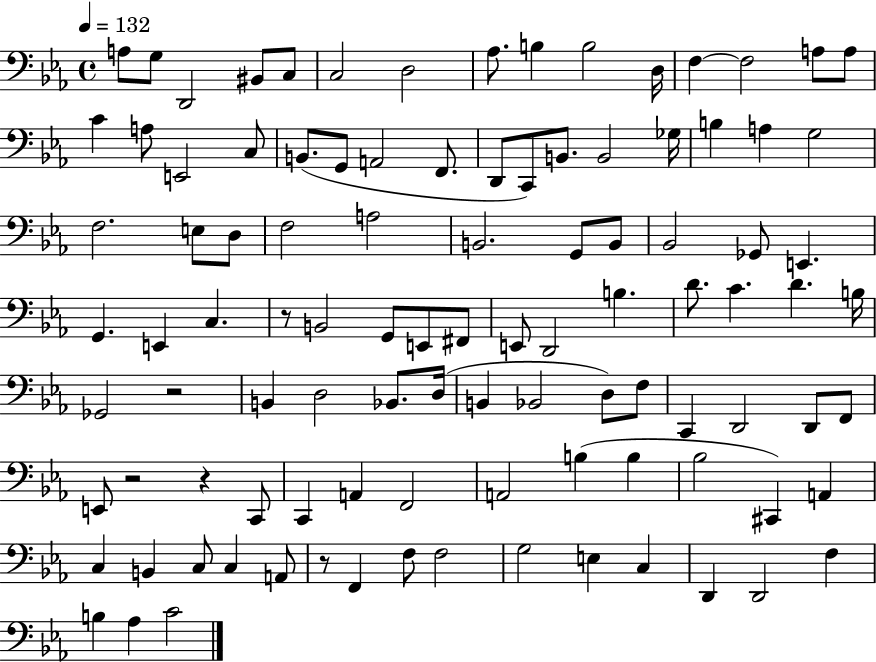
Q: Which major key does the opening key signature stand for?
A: Eb major